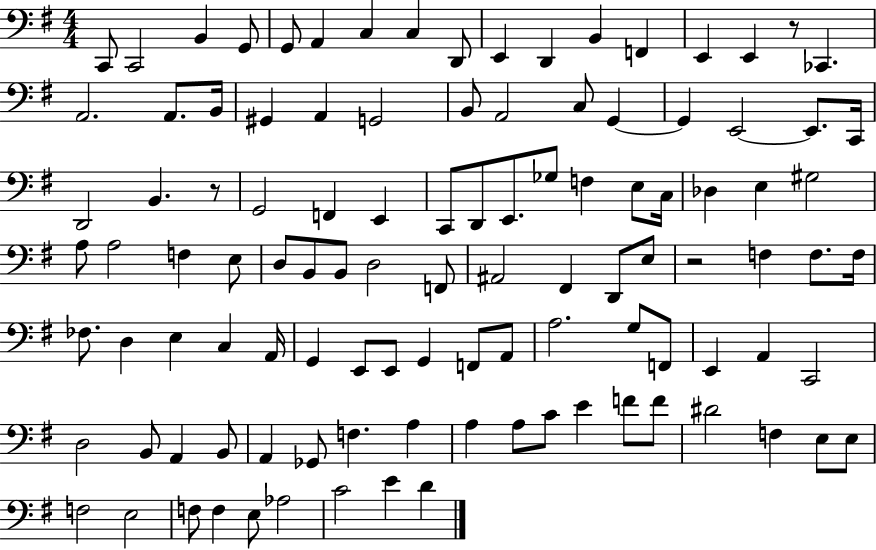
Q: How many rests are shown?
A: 3